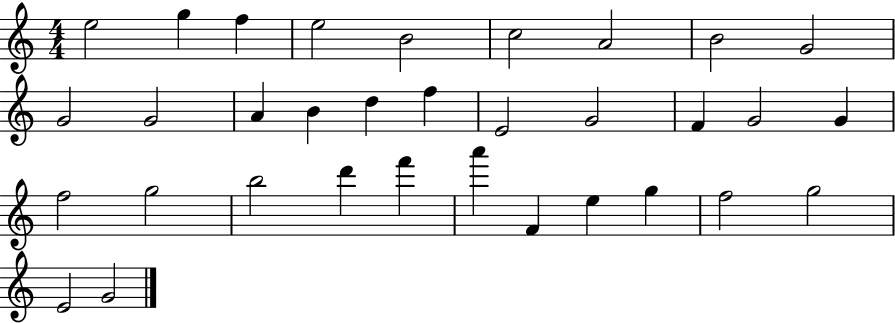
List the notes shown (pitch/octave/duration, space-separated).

E5/h G5/q F5/q E5/h B4/h C5/h A4/h B4/h G4/h G4/h G4/h A4/q B4/q D5/q F5/q E4/h G4/h F4/q G4/h G4/q F5/h G5/h B5/h D6/q F6/q A6/q F4/q E5/q G5/q F5/h G5/h E4/h G4/h